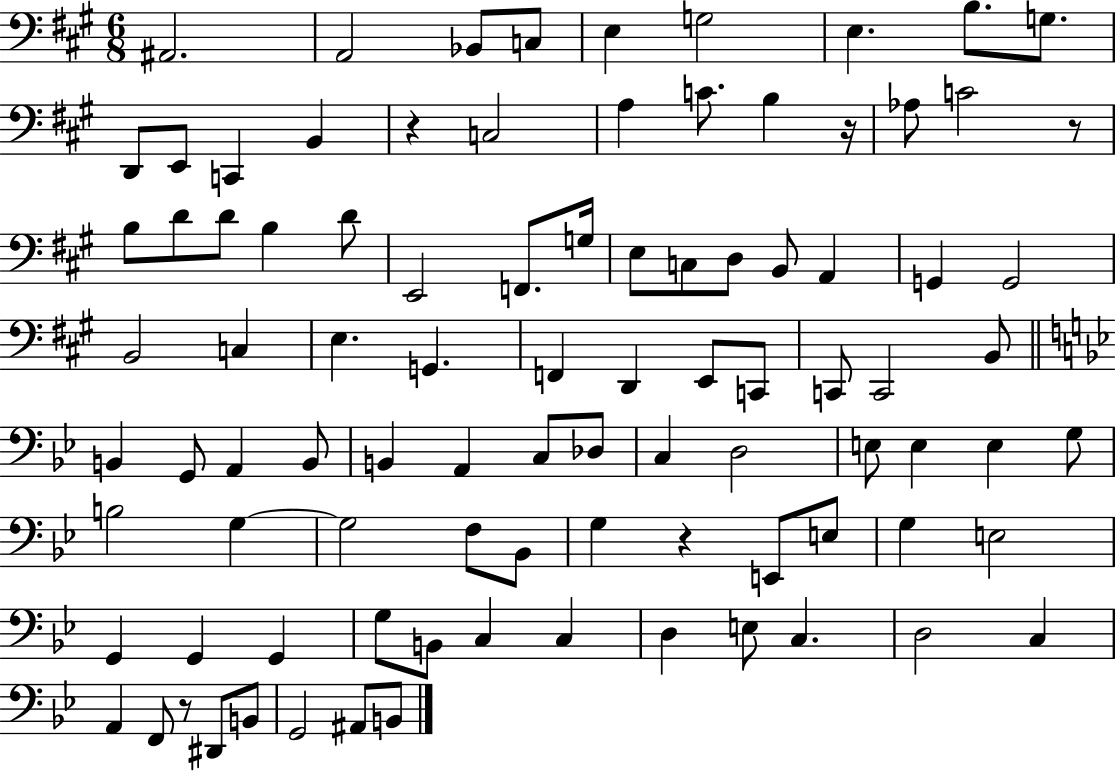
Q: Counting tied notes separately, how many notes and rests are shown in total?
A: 93